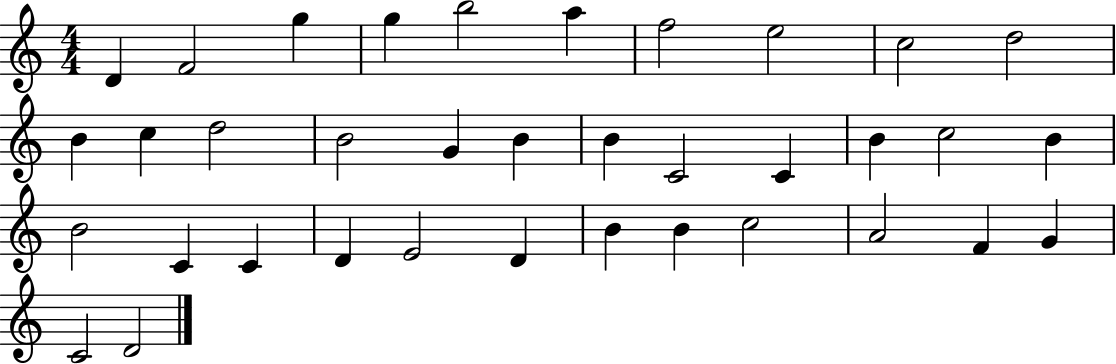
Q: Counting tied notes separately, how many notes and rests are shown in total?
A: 36